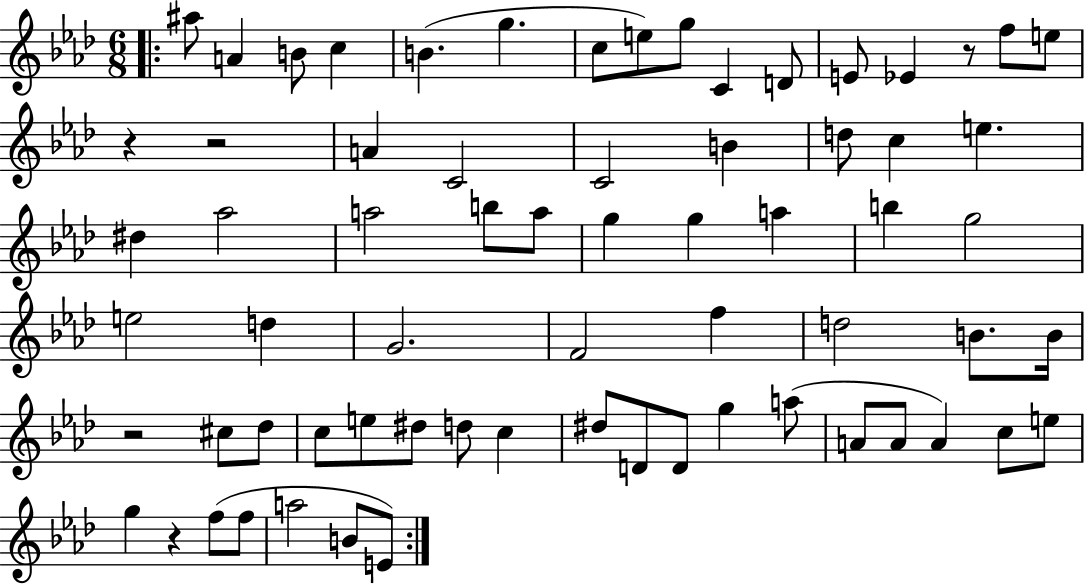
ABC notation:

X:1
T:
M:6/8
L:1/8
K:Ab
|: ^a =A2 =B c2 | (=B3 g3 | c =e) g C2 =D | =E _E2 z f =e |
z2 z4 | =A2 C4 | C4 =B2 | =d c2 =e3 |
^d2 a4 | =a4 =b =a | g2 g2 =a2 | =b2 g4 |
=e4 =d2 | G6 | F4 f2 | =d4 =B3/2 =B/2 |
z4 ^c d | c =e ^d =d c2 | ^d =D =D g2 (=a | =A =A =A2) c =e |
g2 z2 (f f | =a4 =B =E) :|